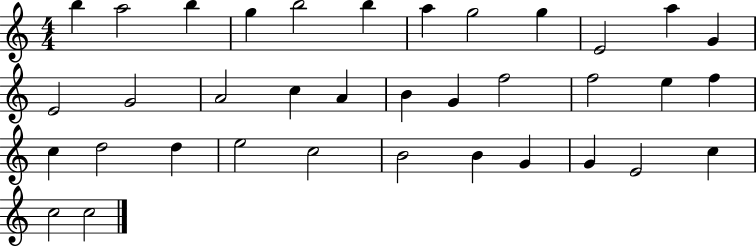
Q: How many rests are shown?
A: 0